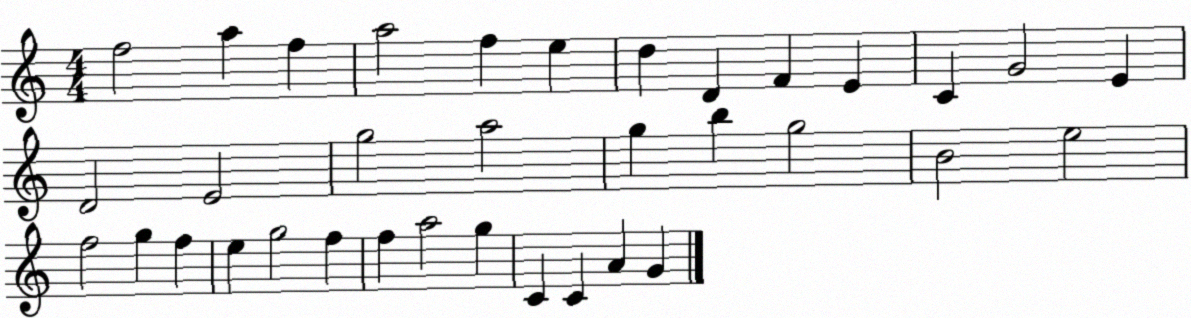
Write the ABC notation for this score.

X:1
T:
M:4/4
L:1/8
K:C
f4 a2 f2 | a4 f2 e2 | d2 D2 F2 E2 | C2 G4 E2 |
D4 E4 | g4 a4 | g2 b2 g4 | B4 e4 |
f4 g2 f2 | e2 g4 f2 | f2 a4 g2 | C2 C2 A2 G2 |]